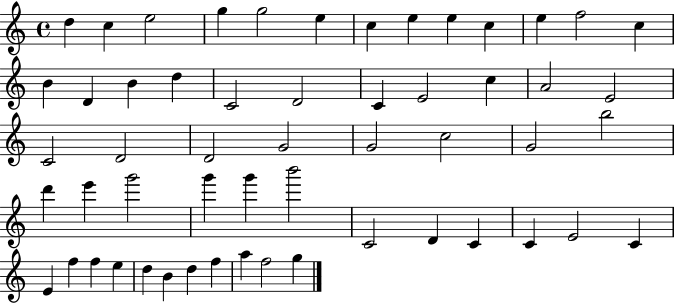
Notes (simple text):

D5/q C5/q E5/h G5/q G5/h E5/q C5/q E5/q E5/q C5/q E5/q F5/h C5/q B4/q D4/q B4/q D5/q C4/h D4/h C4/q E4/h C5/q A4/h E4/h C4/h D4/h D4/h G4/h G4/h C5/h G4/h B5/h D6/q E6/q G6/h G6/q G6/q B6/h C4/h D4/q C4/q C4/q E4/h C4/q E4/q F5/q F5/q E5/q D5/q B4/q D5/q F5/q A5/q F5/h G5/q